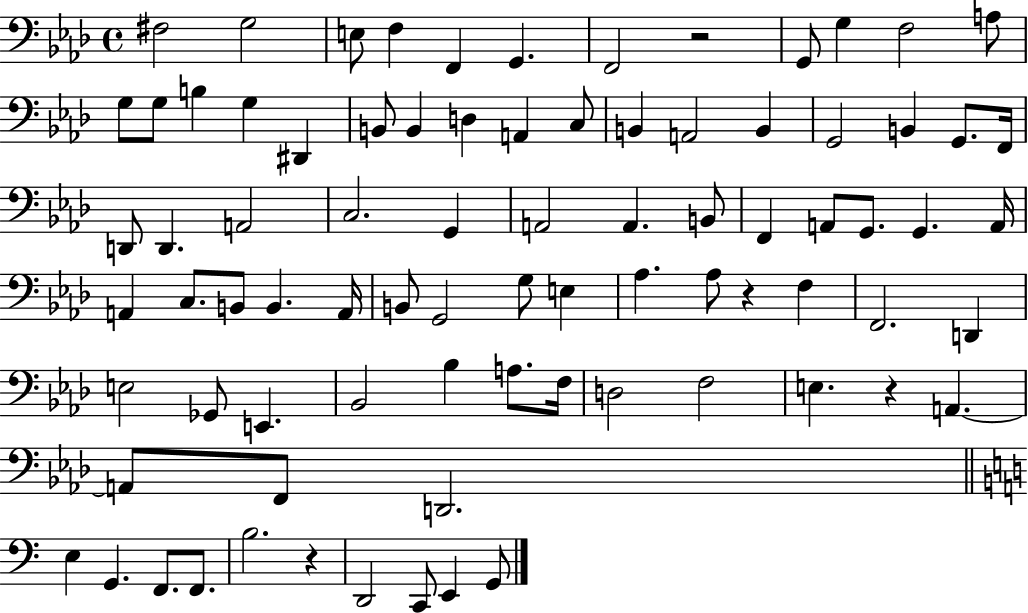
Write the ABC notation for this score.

X:1
T:
M:C
L:1/8
K:Ab clef=bass
^F,4 G,4 | =E, F,2 F,,2 G,,3 | F,,4 z4 | G,, G,2 F,4 =A, |
G, G, =B,2 G,2 ^D,,2 | =B,, =B,,2 =D,2 =A,,2 C, | =B,,2 =A,,4 =B,,2 | G,,4 =B,,2 G,,3/2 F,,/2 |
=D,, =D,,3 =A,,4 | C,6 G,,2 | =A,,4 =A,,3 =B,, | F,,2 =A,, G,,3/2 G,,3 =A,,/2 |
=A,,2 C,3/2 =B,, =B,,3 =A,,/2 | =B,, G,,4 G, =E,2 | A,3 A, z2 F,2 | F,,6 =D,,2 |
=E,4 _G,, =E,,3 | B,,4 B,2 =A,3/2 F,/2 | =D,4 F,4 | =E,3 z2 =A,,3- |
=A,, F,, =D,,6 ||
K:C clef=bass
E,2 G,,3 F,,3/2 F,,3/2 | B,6 z2 | D,,4 C,, E,,2 G,, |]